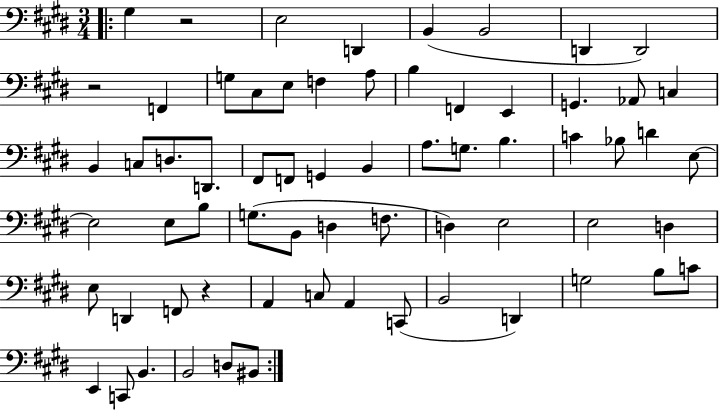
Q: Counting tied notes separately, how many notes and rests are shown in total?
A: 66